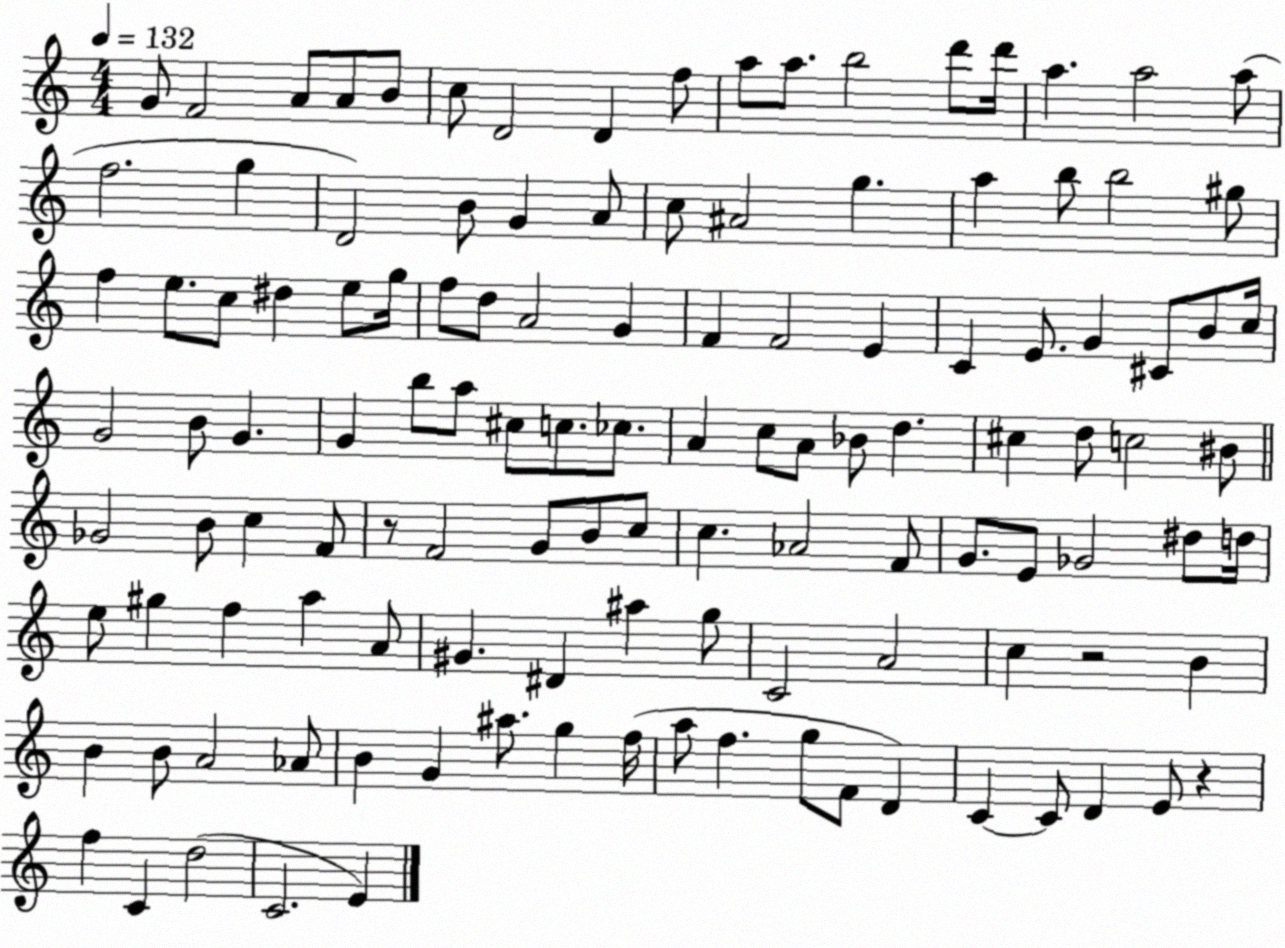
X:1
T:
M:4/4
L:1/8
Q:1/4=132
K:C
G F4 A A B | c D4 D2 f | a a3/2 b4 d' d'/2 | a3 a4 (a |
f6 g2 | D4) B G2 A | c ^A4 g3 | a2 b b4 ^g |
f2 e3/2 c ^d2 e g/2 | f d A4 G2 | F2 F4 E2 | C2 E3/2 G2 ^C B =c/2 |
G4 B G3 | G2 b a ^c =c3/2 _c3/2 | A2 c A _B d3 | ^c2 d =c4 ^B ||
K:Am
_G4 B c2 F | z F4 G B c | c3 _A4 F | G3/2 E _G4 ^d =d/2 |
e ^g2 f2 a2 A | ^G3 ^D2 ^a2 =g | C4 A4 | c2 z4 B2 |
B2 B A4 _A | B2 G2 ^a3/2 g2 (f/2 | a f3 g F D2) | C2- C D2 E z2 |
f2 C2 (d4 | C6 E2) |]